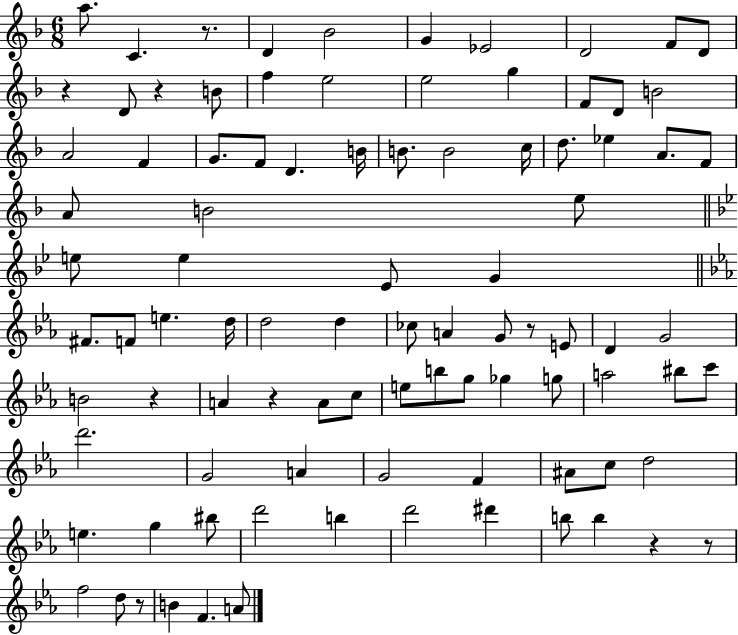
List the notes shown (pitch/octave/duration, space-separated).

A5/e. C4/q. R/e. D4/q Bb4/h G4/q Eb4/h D4/h F4/e D4/e R/q D4/e R/q B4/e F5/q E5/h E5/h G5/q F4/e D4/e B4/h A4/h F4/q G4/e. F4/e D4/q. B4/s B4/e. B4/h C5/s D5/e. Eb5/q A4/e. F4/e A4/e B4/h E5/e E5/e E5/q Eb4/e G4/q F#4/e. F4/e E5/q. D5/s D5/h D5/q Cb5/e A4/q G4/e R/e E4/e D4/q G4/h B4/h R/q A4/q R/q A4/e C5/e E5/e B5/e G5/e Gb5/q G5/e A5/h B#5/e C6/e D6/h. G4/h A4/q G4/h F4/q A#4/e C5/e D5/h E5/q. G5/q B#5/e D6/h B5/q D6/h D#6/q B5/e B5/q R/q R/e F5/h D5/e R/e B4/q F4/q. A4/e